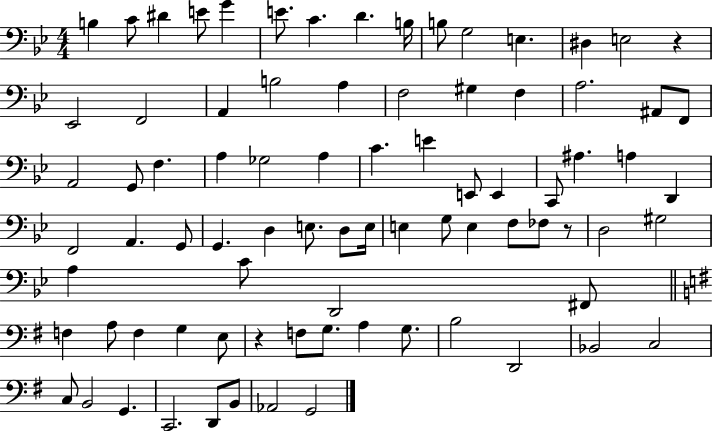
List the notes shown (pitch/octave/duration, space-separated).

B3/q C4/e D#4/q E4/e G4/q E4/e. C4/q. D4/q. B3/s B3/e G3/h E3/q. D#3/q E3/h R/q Eb2/h F2/h A2/q B3/h A3/q F3/h G#3/q F3/q A3/h. A#2/e F2/e A2/h G2/e F3/q. A3/q Gb3/h A3/q C4/q. E4/q E2/e E2/q C2/e A#3/q. A3/q D2/q F2/h A2/q. G2/e G2/q. D3/q E3/e. D3/e E3/s E3/q G3/e E3/q F3/e Fb3/e R/e D3/h G#3/h A3/q C4/e D2/h F#2/e F3/q A3/e F3/q G3/q E3/e R/q F3/e G3/e. A3/q G3/e. B3/h D2/h Bb2/h C3/h C3/e B2/h G2/q. C2/h. D2/e B2/e Ab2/h G2/h